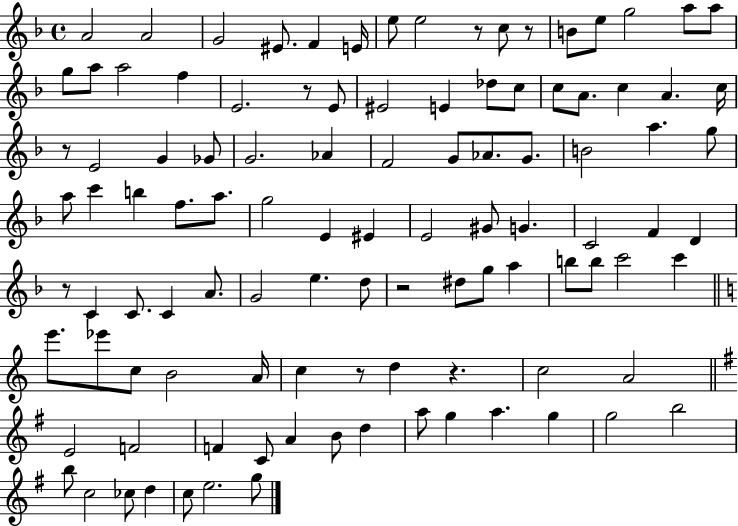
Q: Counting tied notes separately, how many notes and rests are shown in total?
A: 106